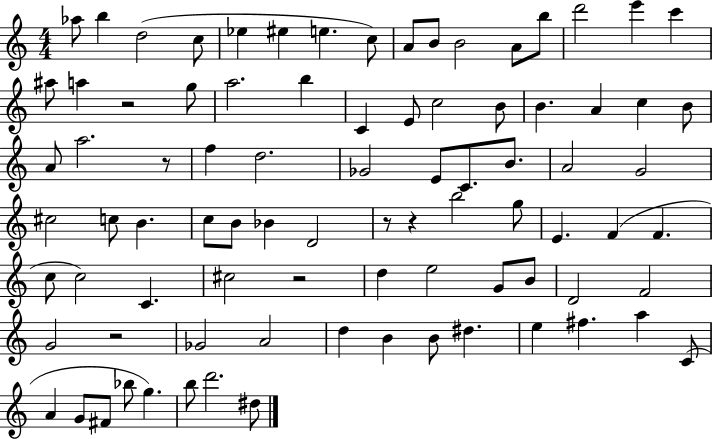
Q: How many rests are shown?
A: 6